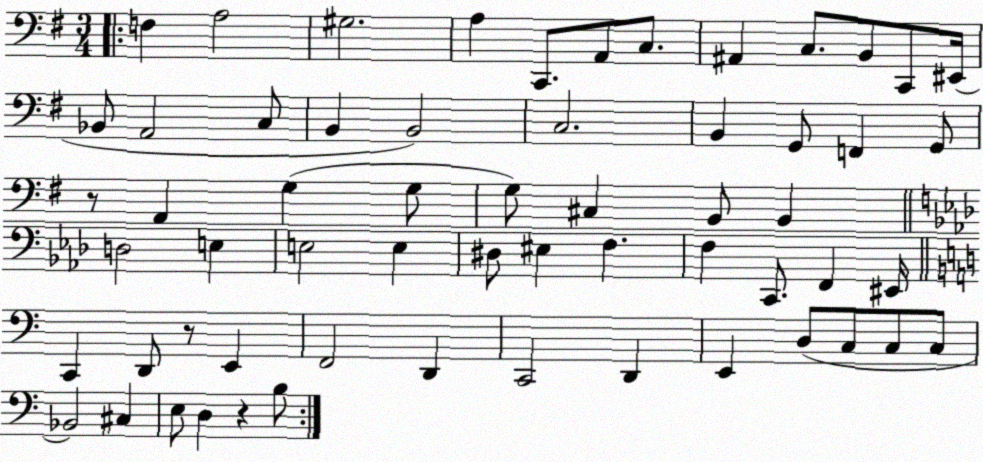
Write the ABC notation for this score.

X:1
T:
M:3/4
L:1/8
K:G clef=bass
|: =F,2 A,4 | ^G,6 | A,2 C,,3/2 A,, C,3/2 | ^A,,2 C,3/2 B,, C,, (^E,,/2 |
_B,, A,,4 C, | B,,2 B,,4) | C,6 | B,,2 G,, =F,,2 G,, |
z A,,2 (G,2 G, | G,) ^C,2 B,, B,,2 ||
K:Ab clef=bass
=D,4 =E,2 | =E,4 =E,2 | ^D, ^E,2 F,3 | F,2 C,,3/2 F,,2 ^E,,/2 ||
K:Am clef=bass
C,,2 D,, z E,,2 | F,,4 D,,2 | C,,4 D,,2 | E,,2 (D, C, C, C, |
_B,,4) ^C,2 | E, D,2 z2 B, :|